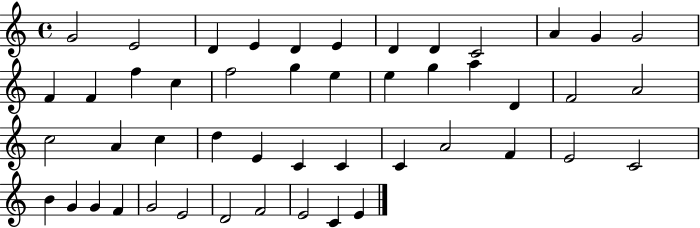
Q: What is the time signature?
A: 4/4